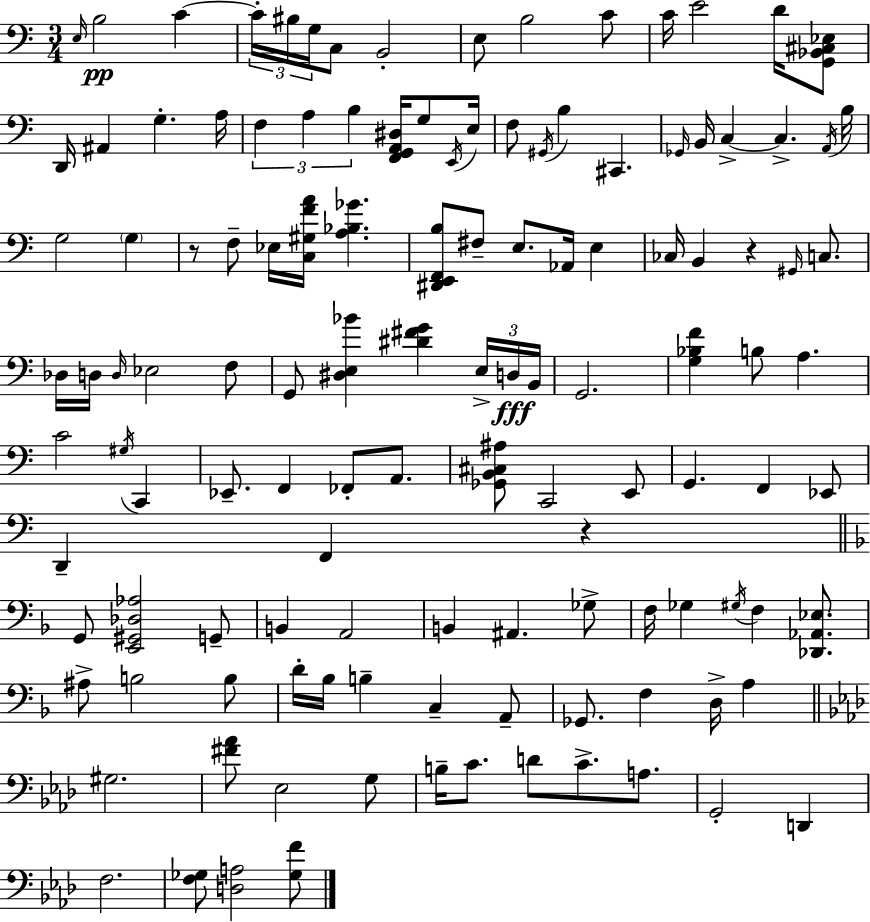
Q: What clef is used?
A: bass